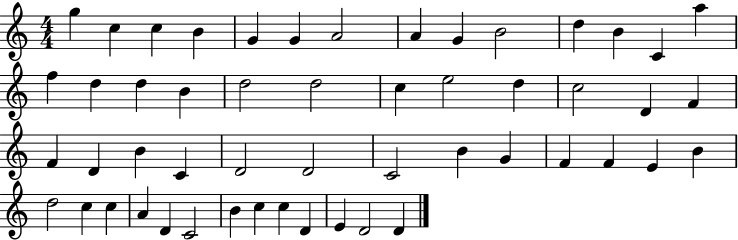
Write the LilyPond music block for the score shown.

{
  \clef treble
  \numericTimeSignature
  \time 4/4
  \key c \major
  g''4 c''4 c''4 b'4 | g'4 g'4 a'2 | a'4 g'4 b'2 | d''4 b'4 c'4 a''4 | \break f''4 d''4 d''4 b'4 | d''2 d''2 | c''4 e''2 d''4 | c''2 d'4 f'4 | \break f'4 d'4 b'4 c'4 | d'2 d'2 | c'2 b'4 g'4 | f'4 f'4 e'4 b'4 | \break d''2 c''4 c''4 | a'4 d'4 c'2 | b'4 c''4 c''4 d'4 | e'4 d'2 d'4 | \break \bar "|."
}